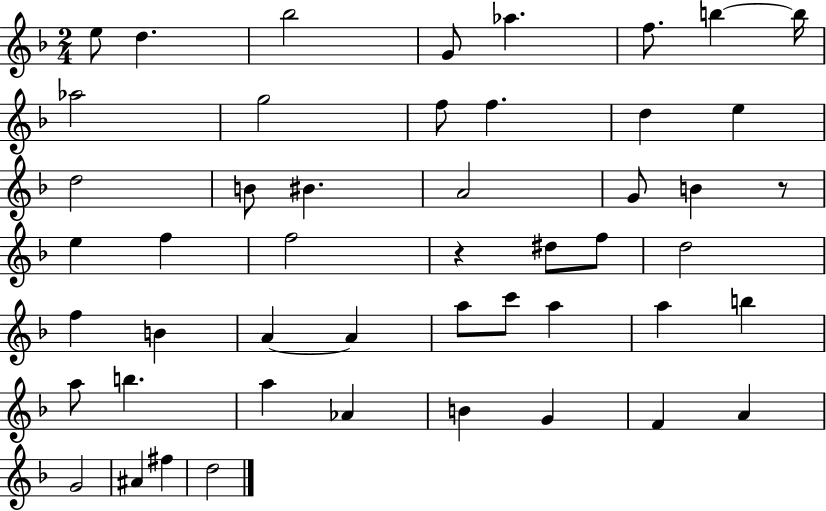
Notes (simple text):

E5/e D5/q. Bb5/h G4/e Ab5/q. F5/e. B5/q B5/s Ab5/h G5/h F5/e F5/q. D5/q E5/q D5/h B4/e B#4/q. A4/h G4/e B4/q R/e E5/q F5/q F5/h R/q D#5/e F5/e D5/h F5/q B4/q A4/q A4/q A5/e C6/e A5/q A5/q B5/q A5/e B5/q. A5/q Ab4/q B4/q G4/q F4/q A4/q G4/h A#4/q F#5/q D5/h